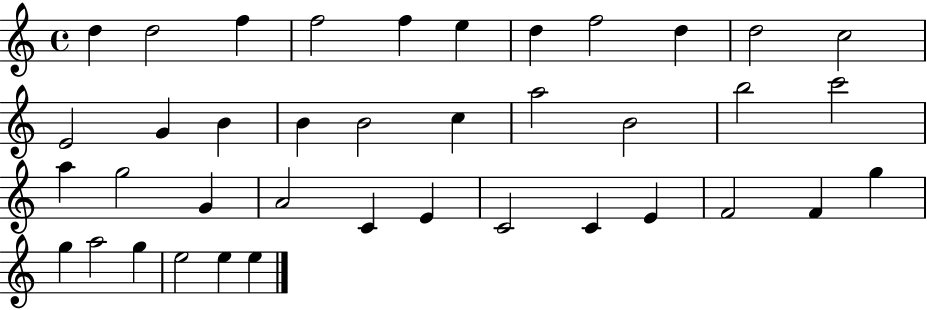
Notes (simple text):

D5/q D5/h F5/q F5/h F5/q E5/q D5/q F5/h D5/q D5/h C5/h E4/h G4/q B4/q B4/q B4/h C5/q A5/h B4/h B5/h C6/h A5/q G5/h G4/q A4/h C4/q E4/q C4/h C4/q E4/q F4/h F4/q G5/q G5/q A5/h G5/q E5/h E5/q E5/q